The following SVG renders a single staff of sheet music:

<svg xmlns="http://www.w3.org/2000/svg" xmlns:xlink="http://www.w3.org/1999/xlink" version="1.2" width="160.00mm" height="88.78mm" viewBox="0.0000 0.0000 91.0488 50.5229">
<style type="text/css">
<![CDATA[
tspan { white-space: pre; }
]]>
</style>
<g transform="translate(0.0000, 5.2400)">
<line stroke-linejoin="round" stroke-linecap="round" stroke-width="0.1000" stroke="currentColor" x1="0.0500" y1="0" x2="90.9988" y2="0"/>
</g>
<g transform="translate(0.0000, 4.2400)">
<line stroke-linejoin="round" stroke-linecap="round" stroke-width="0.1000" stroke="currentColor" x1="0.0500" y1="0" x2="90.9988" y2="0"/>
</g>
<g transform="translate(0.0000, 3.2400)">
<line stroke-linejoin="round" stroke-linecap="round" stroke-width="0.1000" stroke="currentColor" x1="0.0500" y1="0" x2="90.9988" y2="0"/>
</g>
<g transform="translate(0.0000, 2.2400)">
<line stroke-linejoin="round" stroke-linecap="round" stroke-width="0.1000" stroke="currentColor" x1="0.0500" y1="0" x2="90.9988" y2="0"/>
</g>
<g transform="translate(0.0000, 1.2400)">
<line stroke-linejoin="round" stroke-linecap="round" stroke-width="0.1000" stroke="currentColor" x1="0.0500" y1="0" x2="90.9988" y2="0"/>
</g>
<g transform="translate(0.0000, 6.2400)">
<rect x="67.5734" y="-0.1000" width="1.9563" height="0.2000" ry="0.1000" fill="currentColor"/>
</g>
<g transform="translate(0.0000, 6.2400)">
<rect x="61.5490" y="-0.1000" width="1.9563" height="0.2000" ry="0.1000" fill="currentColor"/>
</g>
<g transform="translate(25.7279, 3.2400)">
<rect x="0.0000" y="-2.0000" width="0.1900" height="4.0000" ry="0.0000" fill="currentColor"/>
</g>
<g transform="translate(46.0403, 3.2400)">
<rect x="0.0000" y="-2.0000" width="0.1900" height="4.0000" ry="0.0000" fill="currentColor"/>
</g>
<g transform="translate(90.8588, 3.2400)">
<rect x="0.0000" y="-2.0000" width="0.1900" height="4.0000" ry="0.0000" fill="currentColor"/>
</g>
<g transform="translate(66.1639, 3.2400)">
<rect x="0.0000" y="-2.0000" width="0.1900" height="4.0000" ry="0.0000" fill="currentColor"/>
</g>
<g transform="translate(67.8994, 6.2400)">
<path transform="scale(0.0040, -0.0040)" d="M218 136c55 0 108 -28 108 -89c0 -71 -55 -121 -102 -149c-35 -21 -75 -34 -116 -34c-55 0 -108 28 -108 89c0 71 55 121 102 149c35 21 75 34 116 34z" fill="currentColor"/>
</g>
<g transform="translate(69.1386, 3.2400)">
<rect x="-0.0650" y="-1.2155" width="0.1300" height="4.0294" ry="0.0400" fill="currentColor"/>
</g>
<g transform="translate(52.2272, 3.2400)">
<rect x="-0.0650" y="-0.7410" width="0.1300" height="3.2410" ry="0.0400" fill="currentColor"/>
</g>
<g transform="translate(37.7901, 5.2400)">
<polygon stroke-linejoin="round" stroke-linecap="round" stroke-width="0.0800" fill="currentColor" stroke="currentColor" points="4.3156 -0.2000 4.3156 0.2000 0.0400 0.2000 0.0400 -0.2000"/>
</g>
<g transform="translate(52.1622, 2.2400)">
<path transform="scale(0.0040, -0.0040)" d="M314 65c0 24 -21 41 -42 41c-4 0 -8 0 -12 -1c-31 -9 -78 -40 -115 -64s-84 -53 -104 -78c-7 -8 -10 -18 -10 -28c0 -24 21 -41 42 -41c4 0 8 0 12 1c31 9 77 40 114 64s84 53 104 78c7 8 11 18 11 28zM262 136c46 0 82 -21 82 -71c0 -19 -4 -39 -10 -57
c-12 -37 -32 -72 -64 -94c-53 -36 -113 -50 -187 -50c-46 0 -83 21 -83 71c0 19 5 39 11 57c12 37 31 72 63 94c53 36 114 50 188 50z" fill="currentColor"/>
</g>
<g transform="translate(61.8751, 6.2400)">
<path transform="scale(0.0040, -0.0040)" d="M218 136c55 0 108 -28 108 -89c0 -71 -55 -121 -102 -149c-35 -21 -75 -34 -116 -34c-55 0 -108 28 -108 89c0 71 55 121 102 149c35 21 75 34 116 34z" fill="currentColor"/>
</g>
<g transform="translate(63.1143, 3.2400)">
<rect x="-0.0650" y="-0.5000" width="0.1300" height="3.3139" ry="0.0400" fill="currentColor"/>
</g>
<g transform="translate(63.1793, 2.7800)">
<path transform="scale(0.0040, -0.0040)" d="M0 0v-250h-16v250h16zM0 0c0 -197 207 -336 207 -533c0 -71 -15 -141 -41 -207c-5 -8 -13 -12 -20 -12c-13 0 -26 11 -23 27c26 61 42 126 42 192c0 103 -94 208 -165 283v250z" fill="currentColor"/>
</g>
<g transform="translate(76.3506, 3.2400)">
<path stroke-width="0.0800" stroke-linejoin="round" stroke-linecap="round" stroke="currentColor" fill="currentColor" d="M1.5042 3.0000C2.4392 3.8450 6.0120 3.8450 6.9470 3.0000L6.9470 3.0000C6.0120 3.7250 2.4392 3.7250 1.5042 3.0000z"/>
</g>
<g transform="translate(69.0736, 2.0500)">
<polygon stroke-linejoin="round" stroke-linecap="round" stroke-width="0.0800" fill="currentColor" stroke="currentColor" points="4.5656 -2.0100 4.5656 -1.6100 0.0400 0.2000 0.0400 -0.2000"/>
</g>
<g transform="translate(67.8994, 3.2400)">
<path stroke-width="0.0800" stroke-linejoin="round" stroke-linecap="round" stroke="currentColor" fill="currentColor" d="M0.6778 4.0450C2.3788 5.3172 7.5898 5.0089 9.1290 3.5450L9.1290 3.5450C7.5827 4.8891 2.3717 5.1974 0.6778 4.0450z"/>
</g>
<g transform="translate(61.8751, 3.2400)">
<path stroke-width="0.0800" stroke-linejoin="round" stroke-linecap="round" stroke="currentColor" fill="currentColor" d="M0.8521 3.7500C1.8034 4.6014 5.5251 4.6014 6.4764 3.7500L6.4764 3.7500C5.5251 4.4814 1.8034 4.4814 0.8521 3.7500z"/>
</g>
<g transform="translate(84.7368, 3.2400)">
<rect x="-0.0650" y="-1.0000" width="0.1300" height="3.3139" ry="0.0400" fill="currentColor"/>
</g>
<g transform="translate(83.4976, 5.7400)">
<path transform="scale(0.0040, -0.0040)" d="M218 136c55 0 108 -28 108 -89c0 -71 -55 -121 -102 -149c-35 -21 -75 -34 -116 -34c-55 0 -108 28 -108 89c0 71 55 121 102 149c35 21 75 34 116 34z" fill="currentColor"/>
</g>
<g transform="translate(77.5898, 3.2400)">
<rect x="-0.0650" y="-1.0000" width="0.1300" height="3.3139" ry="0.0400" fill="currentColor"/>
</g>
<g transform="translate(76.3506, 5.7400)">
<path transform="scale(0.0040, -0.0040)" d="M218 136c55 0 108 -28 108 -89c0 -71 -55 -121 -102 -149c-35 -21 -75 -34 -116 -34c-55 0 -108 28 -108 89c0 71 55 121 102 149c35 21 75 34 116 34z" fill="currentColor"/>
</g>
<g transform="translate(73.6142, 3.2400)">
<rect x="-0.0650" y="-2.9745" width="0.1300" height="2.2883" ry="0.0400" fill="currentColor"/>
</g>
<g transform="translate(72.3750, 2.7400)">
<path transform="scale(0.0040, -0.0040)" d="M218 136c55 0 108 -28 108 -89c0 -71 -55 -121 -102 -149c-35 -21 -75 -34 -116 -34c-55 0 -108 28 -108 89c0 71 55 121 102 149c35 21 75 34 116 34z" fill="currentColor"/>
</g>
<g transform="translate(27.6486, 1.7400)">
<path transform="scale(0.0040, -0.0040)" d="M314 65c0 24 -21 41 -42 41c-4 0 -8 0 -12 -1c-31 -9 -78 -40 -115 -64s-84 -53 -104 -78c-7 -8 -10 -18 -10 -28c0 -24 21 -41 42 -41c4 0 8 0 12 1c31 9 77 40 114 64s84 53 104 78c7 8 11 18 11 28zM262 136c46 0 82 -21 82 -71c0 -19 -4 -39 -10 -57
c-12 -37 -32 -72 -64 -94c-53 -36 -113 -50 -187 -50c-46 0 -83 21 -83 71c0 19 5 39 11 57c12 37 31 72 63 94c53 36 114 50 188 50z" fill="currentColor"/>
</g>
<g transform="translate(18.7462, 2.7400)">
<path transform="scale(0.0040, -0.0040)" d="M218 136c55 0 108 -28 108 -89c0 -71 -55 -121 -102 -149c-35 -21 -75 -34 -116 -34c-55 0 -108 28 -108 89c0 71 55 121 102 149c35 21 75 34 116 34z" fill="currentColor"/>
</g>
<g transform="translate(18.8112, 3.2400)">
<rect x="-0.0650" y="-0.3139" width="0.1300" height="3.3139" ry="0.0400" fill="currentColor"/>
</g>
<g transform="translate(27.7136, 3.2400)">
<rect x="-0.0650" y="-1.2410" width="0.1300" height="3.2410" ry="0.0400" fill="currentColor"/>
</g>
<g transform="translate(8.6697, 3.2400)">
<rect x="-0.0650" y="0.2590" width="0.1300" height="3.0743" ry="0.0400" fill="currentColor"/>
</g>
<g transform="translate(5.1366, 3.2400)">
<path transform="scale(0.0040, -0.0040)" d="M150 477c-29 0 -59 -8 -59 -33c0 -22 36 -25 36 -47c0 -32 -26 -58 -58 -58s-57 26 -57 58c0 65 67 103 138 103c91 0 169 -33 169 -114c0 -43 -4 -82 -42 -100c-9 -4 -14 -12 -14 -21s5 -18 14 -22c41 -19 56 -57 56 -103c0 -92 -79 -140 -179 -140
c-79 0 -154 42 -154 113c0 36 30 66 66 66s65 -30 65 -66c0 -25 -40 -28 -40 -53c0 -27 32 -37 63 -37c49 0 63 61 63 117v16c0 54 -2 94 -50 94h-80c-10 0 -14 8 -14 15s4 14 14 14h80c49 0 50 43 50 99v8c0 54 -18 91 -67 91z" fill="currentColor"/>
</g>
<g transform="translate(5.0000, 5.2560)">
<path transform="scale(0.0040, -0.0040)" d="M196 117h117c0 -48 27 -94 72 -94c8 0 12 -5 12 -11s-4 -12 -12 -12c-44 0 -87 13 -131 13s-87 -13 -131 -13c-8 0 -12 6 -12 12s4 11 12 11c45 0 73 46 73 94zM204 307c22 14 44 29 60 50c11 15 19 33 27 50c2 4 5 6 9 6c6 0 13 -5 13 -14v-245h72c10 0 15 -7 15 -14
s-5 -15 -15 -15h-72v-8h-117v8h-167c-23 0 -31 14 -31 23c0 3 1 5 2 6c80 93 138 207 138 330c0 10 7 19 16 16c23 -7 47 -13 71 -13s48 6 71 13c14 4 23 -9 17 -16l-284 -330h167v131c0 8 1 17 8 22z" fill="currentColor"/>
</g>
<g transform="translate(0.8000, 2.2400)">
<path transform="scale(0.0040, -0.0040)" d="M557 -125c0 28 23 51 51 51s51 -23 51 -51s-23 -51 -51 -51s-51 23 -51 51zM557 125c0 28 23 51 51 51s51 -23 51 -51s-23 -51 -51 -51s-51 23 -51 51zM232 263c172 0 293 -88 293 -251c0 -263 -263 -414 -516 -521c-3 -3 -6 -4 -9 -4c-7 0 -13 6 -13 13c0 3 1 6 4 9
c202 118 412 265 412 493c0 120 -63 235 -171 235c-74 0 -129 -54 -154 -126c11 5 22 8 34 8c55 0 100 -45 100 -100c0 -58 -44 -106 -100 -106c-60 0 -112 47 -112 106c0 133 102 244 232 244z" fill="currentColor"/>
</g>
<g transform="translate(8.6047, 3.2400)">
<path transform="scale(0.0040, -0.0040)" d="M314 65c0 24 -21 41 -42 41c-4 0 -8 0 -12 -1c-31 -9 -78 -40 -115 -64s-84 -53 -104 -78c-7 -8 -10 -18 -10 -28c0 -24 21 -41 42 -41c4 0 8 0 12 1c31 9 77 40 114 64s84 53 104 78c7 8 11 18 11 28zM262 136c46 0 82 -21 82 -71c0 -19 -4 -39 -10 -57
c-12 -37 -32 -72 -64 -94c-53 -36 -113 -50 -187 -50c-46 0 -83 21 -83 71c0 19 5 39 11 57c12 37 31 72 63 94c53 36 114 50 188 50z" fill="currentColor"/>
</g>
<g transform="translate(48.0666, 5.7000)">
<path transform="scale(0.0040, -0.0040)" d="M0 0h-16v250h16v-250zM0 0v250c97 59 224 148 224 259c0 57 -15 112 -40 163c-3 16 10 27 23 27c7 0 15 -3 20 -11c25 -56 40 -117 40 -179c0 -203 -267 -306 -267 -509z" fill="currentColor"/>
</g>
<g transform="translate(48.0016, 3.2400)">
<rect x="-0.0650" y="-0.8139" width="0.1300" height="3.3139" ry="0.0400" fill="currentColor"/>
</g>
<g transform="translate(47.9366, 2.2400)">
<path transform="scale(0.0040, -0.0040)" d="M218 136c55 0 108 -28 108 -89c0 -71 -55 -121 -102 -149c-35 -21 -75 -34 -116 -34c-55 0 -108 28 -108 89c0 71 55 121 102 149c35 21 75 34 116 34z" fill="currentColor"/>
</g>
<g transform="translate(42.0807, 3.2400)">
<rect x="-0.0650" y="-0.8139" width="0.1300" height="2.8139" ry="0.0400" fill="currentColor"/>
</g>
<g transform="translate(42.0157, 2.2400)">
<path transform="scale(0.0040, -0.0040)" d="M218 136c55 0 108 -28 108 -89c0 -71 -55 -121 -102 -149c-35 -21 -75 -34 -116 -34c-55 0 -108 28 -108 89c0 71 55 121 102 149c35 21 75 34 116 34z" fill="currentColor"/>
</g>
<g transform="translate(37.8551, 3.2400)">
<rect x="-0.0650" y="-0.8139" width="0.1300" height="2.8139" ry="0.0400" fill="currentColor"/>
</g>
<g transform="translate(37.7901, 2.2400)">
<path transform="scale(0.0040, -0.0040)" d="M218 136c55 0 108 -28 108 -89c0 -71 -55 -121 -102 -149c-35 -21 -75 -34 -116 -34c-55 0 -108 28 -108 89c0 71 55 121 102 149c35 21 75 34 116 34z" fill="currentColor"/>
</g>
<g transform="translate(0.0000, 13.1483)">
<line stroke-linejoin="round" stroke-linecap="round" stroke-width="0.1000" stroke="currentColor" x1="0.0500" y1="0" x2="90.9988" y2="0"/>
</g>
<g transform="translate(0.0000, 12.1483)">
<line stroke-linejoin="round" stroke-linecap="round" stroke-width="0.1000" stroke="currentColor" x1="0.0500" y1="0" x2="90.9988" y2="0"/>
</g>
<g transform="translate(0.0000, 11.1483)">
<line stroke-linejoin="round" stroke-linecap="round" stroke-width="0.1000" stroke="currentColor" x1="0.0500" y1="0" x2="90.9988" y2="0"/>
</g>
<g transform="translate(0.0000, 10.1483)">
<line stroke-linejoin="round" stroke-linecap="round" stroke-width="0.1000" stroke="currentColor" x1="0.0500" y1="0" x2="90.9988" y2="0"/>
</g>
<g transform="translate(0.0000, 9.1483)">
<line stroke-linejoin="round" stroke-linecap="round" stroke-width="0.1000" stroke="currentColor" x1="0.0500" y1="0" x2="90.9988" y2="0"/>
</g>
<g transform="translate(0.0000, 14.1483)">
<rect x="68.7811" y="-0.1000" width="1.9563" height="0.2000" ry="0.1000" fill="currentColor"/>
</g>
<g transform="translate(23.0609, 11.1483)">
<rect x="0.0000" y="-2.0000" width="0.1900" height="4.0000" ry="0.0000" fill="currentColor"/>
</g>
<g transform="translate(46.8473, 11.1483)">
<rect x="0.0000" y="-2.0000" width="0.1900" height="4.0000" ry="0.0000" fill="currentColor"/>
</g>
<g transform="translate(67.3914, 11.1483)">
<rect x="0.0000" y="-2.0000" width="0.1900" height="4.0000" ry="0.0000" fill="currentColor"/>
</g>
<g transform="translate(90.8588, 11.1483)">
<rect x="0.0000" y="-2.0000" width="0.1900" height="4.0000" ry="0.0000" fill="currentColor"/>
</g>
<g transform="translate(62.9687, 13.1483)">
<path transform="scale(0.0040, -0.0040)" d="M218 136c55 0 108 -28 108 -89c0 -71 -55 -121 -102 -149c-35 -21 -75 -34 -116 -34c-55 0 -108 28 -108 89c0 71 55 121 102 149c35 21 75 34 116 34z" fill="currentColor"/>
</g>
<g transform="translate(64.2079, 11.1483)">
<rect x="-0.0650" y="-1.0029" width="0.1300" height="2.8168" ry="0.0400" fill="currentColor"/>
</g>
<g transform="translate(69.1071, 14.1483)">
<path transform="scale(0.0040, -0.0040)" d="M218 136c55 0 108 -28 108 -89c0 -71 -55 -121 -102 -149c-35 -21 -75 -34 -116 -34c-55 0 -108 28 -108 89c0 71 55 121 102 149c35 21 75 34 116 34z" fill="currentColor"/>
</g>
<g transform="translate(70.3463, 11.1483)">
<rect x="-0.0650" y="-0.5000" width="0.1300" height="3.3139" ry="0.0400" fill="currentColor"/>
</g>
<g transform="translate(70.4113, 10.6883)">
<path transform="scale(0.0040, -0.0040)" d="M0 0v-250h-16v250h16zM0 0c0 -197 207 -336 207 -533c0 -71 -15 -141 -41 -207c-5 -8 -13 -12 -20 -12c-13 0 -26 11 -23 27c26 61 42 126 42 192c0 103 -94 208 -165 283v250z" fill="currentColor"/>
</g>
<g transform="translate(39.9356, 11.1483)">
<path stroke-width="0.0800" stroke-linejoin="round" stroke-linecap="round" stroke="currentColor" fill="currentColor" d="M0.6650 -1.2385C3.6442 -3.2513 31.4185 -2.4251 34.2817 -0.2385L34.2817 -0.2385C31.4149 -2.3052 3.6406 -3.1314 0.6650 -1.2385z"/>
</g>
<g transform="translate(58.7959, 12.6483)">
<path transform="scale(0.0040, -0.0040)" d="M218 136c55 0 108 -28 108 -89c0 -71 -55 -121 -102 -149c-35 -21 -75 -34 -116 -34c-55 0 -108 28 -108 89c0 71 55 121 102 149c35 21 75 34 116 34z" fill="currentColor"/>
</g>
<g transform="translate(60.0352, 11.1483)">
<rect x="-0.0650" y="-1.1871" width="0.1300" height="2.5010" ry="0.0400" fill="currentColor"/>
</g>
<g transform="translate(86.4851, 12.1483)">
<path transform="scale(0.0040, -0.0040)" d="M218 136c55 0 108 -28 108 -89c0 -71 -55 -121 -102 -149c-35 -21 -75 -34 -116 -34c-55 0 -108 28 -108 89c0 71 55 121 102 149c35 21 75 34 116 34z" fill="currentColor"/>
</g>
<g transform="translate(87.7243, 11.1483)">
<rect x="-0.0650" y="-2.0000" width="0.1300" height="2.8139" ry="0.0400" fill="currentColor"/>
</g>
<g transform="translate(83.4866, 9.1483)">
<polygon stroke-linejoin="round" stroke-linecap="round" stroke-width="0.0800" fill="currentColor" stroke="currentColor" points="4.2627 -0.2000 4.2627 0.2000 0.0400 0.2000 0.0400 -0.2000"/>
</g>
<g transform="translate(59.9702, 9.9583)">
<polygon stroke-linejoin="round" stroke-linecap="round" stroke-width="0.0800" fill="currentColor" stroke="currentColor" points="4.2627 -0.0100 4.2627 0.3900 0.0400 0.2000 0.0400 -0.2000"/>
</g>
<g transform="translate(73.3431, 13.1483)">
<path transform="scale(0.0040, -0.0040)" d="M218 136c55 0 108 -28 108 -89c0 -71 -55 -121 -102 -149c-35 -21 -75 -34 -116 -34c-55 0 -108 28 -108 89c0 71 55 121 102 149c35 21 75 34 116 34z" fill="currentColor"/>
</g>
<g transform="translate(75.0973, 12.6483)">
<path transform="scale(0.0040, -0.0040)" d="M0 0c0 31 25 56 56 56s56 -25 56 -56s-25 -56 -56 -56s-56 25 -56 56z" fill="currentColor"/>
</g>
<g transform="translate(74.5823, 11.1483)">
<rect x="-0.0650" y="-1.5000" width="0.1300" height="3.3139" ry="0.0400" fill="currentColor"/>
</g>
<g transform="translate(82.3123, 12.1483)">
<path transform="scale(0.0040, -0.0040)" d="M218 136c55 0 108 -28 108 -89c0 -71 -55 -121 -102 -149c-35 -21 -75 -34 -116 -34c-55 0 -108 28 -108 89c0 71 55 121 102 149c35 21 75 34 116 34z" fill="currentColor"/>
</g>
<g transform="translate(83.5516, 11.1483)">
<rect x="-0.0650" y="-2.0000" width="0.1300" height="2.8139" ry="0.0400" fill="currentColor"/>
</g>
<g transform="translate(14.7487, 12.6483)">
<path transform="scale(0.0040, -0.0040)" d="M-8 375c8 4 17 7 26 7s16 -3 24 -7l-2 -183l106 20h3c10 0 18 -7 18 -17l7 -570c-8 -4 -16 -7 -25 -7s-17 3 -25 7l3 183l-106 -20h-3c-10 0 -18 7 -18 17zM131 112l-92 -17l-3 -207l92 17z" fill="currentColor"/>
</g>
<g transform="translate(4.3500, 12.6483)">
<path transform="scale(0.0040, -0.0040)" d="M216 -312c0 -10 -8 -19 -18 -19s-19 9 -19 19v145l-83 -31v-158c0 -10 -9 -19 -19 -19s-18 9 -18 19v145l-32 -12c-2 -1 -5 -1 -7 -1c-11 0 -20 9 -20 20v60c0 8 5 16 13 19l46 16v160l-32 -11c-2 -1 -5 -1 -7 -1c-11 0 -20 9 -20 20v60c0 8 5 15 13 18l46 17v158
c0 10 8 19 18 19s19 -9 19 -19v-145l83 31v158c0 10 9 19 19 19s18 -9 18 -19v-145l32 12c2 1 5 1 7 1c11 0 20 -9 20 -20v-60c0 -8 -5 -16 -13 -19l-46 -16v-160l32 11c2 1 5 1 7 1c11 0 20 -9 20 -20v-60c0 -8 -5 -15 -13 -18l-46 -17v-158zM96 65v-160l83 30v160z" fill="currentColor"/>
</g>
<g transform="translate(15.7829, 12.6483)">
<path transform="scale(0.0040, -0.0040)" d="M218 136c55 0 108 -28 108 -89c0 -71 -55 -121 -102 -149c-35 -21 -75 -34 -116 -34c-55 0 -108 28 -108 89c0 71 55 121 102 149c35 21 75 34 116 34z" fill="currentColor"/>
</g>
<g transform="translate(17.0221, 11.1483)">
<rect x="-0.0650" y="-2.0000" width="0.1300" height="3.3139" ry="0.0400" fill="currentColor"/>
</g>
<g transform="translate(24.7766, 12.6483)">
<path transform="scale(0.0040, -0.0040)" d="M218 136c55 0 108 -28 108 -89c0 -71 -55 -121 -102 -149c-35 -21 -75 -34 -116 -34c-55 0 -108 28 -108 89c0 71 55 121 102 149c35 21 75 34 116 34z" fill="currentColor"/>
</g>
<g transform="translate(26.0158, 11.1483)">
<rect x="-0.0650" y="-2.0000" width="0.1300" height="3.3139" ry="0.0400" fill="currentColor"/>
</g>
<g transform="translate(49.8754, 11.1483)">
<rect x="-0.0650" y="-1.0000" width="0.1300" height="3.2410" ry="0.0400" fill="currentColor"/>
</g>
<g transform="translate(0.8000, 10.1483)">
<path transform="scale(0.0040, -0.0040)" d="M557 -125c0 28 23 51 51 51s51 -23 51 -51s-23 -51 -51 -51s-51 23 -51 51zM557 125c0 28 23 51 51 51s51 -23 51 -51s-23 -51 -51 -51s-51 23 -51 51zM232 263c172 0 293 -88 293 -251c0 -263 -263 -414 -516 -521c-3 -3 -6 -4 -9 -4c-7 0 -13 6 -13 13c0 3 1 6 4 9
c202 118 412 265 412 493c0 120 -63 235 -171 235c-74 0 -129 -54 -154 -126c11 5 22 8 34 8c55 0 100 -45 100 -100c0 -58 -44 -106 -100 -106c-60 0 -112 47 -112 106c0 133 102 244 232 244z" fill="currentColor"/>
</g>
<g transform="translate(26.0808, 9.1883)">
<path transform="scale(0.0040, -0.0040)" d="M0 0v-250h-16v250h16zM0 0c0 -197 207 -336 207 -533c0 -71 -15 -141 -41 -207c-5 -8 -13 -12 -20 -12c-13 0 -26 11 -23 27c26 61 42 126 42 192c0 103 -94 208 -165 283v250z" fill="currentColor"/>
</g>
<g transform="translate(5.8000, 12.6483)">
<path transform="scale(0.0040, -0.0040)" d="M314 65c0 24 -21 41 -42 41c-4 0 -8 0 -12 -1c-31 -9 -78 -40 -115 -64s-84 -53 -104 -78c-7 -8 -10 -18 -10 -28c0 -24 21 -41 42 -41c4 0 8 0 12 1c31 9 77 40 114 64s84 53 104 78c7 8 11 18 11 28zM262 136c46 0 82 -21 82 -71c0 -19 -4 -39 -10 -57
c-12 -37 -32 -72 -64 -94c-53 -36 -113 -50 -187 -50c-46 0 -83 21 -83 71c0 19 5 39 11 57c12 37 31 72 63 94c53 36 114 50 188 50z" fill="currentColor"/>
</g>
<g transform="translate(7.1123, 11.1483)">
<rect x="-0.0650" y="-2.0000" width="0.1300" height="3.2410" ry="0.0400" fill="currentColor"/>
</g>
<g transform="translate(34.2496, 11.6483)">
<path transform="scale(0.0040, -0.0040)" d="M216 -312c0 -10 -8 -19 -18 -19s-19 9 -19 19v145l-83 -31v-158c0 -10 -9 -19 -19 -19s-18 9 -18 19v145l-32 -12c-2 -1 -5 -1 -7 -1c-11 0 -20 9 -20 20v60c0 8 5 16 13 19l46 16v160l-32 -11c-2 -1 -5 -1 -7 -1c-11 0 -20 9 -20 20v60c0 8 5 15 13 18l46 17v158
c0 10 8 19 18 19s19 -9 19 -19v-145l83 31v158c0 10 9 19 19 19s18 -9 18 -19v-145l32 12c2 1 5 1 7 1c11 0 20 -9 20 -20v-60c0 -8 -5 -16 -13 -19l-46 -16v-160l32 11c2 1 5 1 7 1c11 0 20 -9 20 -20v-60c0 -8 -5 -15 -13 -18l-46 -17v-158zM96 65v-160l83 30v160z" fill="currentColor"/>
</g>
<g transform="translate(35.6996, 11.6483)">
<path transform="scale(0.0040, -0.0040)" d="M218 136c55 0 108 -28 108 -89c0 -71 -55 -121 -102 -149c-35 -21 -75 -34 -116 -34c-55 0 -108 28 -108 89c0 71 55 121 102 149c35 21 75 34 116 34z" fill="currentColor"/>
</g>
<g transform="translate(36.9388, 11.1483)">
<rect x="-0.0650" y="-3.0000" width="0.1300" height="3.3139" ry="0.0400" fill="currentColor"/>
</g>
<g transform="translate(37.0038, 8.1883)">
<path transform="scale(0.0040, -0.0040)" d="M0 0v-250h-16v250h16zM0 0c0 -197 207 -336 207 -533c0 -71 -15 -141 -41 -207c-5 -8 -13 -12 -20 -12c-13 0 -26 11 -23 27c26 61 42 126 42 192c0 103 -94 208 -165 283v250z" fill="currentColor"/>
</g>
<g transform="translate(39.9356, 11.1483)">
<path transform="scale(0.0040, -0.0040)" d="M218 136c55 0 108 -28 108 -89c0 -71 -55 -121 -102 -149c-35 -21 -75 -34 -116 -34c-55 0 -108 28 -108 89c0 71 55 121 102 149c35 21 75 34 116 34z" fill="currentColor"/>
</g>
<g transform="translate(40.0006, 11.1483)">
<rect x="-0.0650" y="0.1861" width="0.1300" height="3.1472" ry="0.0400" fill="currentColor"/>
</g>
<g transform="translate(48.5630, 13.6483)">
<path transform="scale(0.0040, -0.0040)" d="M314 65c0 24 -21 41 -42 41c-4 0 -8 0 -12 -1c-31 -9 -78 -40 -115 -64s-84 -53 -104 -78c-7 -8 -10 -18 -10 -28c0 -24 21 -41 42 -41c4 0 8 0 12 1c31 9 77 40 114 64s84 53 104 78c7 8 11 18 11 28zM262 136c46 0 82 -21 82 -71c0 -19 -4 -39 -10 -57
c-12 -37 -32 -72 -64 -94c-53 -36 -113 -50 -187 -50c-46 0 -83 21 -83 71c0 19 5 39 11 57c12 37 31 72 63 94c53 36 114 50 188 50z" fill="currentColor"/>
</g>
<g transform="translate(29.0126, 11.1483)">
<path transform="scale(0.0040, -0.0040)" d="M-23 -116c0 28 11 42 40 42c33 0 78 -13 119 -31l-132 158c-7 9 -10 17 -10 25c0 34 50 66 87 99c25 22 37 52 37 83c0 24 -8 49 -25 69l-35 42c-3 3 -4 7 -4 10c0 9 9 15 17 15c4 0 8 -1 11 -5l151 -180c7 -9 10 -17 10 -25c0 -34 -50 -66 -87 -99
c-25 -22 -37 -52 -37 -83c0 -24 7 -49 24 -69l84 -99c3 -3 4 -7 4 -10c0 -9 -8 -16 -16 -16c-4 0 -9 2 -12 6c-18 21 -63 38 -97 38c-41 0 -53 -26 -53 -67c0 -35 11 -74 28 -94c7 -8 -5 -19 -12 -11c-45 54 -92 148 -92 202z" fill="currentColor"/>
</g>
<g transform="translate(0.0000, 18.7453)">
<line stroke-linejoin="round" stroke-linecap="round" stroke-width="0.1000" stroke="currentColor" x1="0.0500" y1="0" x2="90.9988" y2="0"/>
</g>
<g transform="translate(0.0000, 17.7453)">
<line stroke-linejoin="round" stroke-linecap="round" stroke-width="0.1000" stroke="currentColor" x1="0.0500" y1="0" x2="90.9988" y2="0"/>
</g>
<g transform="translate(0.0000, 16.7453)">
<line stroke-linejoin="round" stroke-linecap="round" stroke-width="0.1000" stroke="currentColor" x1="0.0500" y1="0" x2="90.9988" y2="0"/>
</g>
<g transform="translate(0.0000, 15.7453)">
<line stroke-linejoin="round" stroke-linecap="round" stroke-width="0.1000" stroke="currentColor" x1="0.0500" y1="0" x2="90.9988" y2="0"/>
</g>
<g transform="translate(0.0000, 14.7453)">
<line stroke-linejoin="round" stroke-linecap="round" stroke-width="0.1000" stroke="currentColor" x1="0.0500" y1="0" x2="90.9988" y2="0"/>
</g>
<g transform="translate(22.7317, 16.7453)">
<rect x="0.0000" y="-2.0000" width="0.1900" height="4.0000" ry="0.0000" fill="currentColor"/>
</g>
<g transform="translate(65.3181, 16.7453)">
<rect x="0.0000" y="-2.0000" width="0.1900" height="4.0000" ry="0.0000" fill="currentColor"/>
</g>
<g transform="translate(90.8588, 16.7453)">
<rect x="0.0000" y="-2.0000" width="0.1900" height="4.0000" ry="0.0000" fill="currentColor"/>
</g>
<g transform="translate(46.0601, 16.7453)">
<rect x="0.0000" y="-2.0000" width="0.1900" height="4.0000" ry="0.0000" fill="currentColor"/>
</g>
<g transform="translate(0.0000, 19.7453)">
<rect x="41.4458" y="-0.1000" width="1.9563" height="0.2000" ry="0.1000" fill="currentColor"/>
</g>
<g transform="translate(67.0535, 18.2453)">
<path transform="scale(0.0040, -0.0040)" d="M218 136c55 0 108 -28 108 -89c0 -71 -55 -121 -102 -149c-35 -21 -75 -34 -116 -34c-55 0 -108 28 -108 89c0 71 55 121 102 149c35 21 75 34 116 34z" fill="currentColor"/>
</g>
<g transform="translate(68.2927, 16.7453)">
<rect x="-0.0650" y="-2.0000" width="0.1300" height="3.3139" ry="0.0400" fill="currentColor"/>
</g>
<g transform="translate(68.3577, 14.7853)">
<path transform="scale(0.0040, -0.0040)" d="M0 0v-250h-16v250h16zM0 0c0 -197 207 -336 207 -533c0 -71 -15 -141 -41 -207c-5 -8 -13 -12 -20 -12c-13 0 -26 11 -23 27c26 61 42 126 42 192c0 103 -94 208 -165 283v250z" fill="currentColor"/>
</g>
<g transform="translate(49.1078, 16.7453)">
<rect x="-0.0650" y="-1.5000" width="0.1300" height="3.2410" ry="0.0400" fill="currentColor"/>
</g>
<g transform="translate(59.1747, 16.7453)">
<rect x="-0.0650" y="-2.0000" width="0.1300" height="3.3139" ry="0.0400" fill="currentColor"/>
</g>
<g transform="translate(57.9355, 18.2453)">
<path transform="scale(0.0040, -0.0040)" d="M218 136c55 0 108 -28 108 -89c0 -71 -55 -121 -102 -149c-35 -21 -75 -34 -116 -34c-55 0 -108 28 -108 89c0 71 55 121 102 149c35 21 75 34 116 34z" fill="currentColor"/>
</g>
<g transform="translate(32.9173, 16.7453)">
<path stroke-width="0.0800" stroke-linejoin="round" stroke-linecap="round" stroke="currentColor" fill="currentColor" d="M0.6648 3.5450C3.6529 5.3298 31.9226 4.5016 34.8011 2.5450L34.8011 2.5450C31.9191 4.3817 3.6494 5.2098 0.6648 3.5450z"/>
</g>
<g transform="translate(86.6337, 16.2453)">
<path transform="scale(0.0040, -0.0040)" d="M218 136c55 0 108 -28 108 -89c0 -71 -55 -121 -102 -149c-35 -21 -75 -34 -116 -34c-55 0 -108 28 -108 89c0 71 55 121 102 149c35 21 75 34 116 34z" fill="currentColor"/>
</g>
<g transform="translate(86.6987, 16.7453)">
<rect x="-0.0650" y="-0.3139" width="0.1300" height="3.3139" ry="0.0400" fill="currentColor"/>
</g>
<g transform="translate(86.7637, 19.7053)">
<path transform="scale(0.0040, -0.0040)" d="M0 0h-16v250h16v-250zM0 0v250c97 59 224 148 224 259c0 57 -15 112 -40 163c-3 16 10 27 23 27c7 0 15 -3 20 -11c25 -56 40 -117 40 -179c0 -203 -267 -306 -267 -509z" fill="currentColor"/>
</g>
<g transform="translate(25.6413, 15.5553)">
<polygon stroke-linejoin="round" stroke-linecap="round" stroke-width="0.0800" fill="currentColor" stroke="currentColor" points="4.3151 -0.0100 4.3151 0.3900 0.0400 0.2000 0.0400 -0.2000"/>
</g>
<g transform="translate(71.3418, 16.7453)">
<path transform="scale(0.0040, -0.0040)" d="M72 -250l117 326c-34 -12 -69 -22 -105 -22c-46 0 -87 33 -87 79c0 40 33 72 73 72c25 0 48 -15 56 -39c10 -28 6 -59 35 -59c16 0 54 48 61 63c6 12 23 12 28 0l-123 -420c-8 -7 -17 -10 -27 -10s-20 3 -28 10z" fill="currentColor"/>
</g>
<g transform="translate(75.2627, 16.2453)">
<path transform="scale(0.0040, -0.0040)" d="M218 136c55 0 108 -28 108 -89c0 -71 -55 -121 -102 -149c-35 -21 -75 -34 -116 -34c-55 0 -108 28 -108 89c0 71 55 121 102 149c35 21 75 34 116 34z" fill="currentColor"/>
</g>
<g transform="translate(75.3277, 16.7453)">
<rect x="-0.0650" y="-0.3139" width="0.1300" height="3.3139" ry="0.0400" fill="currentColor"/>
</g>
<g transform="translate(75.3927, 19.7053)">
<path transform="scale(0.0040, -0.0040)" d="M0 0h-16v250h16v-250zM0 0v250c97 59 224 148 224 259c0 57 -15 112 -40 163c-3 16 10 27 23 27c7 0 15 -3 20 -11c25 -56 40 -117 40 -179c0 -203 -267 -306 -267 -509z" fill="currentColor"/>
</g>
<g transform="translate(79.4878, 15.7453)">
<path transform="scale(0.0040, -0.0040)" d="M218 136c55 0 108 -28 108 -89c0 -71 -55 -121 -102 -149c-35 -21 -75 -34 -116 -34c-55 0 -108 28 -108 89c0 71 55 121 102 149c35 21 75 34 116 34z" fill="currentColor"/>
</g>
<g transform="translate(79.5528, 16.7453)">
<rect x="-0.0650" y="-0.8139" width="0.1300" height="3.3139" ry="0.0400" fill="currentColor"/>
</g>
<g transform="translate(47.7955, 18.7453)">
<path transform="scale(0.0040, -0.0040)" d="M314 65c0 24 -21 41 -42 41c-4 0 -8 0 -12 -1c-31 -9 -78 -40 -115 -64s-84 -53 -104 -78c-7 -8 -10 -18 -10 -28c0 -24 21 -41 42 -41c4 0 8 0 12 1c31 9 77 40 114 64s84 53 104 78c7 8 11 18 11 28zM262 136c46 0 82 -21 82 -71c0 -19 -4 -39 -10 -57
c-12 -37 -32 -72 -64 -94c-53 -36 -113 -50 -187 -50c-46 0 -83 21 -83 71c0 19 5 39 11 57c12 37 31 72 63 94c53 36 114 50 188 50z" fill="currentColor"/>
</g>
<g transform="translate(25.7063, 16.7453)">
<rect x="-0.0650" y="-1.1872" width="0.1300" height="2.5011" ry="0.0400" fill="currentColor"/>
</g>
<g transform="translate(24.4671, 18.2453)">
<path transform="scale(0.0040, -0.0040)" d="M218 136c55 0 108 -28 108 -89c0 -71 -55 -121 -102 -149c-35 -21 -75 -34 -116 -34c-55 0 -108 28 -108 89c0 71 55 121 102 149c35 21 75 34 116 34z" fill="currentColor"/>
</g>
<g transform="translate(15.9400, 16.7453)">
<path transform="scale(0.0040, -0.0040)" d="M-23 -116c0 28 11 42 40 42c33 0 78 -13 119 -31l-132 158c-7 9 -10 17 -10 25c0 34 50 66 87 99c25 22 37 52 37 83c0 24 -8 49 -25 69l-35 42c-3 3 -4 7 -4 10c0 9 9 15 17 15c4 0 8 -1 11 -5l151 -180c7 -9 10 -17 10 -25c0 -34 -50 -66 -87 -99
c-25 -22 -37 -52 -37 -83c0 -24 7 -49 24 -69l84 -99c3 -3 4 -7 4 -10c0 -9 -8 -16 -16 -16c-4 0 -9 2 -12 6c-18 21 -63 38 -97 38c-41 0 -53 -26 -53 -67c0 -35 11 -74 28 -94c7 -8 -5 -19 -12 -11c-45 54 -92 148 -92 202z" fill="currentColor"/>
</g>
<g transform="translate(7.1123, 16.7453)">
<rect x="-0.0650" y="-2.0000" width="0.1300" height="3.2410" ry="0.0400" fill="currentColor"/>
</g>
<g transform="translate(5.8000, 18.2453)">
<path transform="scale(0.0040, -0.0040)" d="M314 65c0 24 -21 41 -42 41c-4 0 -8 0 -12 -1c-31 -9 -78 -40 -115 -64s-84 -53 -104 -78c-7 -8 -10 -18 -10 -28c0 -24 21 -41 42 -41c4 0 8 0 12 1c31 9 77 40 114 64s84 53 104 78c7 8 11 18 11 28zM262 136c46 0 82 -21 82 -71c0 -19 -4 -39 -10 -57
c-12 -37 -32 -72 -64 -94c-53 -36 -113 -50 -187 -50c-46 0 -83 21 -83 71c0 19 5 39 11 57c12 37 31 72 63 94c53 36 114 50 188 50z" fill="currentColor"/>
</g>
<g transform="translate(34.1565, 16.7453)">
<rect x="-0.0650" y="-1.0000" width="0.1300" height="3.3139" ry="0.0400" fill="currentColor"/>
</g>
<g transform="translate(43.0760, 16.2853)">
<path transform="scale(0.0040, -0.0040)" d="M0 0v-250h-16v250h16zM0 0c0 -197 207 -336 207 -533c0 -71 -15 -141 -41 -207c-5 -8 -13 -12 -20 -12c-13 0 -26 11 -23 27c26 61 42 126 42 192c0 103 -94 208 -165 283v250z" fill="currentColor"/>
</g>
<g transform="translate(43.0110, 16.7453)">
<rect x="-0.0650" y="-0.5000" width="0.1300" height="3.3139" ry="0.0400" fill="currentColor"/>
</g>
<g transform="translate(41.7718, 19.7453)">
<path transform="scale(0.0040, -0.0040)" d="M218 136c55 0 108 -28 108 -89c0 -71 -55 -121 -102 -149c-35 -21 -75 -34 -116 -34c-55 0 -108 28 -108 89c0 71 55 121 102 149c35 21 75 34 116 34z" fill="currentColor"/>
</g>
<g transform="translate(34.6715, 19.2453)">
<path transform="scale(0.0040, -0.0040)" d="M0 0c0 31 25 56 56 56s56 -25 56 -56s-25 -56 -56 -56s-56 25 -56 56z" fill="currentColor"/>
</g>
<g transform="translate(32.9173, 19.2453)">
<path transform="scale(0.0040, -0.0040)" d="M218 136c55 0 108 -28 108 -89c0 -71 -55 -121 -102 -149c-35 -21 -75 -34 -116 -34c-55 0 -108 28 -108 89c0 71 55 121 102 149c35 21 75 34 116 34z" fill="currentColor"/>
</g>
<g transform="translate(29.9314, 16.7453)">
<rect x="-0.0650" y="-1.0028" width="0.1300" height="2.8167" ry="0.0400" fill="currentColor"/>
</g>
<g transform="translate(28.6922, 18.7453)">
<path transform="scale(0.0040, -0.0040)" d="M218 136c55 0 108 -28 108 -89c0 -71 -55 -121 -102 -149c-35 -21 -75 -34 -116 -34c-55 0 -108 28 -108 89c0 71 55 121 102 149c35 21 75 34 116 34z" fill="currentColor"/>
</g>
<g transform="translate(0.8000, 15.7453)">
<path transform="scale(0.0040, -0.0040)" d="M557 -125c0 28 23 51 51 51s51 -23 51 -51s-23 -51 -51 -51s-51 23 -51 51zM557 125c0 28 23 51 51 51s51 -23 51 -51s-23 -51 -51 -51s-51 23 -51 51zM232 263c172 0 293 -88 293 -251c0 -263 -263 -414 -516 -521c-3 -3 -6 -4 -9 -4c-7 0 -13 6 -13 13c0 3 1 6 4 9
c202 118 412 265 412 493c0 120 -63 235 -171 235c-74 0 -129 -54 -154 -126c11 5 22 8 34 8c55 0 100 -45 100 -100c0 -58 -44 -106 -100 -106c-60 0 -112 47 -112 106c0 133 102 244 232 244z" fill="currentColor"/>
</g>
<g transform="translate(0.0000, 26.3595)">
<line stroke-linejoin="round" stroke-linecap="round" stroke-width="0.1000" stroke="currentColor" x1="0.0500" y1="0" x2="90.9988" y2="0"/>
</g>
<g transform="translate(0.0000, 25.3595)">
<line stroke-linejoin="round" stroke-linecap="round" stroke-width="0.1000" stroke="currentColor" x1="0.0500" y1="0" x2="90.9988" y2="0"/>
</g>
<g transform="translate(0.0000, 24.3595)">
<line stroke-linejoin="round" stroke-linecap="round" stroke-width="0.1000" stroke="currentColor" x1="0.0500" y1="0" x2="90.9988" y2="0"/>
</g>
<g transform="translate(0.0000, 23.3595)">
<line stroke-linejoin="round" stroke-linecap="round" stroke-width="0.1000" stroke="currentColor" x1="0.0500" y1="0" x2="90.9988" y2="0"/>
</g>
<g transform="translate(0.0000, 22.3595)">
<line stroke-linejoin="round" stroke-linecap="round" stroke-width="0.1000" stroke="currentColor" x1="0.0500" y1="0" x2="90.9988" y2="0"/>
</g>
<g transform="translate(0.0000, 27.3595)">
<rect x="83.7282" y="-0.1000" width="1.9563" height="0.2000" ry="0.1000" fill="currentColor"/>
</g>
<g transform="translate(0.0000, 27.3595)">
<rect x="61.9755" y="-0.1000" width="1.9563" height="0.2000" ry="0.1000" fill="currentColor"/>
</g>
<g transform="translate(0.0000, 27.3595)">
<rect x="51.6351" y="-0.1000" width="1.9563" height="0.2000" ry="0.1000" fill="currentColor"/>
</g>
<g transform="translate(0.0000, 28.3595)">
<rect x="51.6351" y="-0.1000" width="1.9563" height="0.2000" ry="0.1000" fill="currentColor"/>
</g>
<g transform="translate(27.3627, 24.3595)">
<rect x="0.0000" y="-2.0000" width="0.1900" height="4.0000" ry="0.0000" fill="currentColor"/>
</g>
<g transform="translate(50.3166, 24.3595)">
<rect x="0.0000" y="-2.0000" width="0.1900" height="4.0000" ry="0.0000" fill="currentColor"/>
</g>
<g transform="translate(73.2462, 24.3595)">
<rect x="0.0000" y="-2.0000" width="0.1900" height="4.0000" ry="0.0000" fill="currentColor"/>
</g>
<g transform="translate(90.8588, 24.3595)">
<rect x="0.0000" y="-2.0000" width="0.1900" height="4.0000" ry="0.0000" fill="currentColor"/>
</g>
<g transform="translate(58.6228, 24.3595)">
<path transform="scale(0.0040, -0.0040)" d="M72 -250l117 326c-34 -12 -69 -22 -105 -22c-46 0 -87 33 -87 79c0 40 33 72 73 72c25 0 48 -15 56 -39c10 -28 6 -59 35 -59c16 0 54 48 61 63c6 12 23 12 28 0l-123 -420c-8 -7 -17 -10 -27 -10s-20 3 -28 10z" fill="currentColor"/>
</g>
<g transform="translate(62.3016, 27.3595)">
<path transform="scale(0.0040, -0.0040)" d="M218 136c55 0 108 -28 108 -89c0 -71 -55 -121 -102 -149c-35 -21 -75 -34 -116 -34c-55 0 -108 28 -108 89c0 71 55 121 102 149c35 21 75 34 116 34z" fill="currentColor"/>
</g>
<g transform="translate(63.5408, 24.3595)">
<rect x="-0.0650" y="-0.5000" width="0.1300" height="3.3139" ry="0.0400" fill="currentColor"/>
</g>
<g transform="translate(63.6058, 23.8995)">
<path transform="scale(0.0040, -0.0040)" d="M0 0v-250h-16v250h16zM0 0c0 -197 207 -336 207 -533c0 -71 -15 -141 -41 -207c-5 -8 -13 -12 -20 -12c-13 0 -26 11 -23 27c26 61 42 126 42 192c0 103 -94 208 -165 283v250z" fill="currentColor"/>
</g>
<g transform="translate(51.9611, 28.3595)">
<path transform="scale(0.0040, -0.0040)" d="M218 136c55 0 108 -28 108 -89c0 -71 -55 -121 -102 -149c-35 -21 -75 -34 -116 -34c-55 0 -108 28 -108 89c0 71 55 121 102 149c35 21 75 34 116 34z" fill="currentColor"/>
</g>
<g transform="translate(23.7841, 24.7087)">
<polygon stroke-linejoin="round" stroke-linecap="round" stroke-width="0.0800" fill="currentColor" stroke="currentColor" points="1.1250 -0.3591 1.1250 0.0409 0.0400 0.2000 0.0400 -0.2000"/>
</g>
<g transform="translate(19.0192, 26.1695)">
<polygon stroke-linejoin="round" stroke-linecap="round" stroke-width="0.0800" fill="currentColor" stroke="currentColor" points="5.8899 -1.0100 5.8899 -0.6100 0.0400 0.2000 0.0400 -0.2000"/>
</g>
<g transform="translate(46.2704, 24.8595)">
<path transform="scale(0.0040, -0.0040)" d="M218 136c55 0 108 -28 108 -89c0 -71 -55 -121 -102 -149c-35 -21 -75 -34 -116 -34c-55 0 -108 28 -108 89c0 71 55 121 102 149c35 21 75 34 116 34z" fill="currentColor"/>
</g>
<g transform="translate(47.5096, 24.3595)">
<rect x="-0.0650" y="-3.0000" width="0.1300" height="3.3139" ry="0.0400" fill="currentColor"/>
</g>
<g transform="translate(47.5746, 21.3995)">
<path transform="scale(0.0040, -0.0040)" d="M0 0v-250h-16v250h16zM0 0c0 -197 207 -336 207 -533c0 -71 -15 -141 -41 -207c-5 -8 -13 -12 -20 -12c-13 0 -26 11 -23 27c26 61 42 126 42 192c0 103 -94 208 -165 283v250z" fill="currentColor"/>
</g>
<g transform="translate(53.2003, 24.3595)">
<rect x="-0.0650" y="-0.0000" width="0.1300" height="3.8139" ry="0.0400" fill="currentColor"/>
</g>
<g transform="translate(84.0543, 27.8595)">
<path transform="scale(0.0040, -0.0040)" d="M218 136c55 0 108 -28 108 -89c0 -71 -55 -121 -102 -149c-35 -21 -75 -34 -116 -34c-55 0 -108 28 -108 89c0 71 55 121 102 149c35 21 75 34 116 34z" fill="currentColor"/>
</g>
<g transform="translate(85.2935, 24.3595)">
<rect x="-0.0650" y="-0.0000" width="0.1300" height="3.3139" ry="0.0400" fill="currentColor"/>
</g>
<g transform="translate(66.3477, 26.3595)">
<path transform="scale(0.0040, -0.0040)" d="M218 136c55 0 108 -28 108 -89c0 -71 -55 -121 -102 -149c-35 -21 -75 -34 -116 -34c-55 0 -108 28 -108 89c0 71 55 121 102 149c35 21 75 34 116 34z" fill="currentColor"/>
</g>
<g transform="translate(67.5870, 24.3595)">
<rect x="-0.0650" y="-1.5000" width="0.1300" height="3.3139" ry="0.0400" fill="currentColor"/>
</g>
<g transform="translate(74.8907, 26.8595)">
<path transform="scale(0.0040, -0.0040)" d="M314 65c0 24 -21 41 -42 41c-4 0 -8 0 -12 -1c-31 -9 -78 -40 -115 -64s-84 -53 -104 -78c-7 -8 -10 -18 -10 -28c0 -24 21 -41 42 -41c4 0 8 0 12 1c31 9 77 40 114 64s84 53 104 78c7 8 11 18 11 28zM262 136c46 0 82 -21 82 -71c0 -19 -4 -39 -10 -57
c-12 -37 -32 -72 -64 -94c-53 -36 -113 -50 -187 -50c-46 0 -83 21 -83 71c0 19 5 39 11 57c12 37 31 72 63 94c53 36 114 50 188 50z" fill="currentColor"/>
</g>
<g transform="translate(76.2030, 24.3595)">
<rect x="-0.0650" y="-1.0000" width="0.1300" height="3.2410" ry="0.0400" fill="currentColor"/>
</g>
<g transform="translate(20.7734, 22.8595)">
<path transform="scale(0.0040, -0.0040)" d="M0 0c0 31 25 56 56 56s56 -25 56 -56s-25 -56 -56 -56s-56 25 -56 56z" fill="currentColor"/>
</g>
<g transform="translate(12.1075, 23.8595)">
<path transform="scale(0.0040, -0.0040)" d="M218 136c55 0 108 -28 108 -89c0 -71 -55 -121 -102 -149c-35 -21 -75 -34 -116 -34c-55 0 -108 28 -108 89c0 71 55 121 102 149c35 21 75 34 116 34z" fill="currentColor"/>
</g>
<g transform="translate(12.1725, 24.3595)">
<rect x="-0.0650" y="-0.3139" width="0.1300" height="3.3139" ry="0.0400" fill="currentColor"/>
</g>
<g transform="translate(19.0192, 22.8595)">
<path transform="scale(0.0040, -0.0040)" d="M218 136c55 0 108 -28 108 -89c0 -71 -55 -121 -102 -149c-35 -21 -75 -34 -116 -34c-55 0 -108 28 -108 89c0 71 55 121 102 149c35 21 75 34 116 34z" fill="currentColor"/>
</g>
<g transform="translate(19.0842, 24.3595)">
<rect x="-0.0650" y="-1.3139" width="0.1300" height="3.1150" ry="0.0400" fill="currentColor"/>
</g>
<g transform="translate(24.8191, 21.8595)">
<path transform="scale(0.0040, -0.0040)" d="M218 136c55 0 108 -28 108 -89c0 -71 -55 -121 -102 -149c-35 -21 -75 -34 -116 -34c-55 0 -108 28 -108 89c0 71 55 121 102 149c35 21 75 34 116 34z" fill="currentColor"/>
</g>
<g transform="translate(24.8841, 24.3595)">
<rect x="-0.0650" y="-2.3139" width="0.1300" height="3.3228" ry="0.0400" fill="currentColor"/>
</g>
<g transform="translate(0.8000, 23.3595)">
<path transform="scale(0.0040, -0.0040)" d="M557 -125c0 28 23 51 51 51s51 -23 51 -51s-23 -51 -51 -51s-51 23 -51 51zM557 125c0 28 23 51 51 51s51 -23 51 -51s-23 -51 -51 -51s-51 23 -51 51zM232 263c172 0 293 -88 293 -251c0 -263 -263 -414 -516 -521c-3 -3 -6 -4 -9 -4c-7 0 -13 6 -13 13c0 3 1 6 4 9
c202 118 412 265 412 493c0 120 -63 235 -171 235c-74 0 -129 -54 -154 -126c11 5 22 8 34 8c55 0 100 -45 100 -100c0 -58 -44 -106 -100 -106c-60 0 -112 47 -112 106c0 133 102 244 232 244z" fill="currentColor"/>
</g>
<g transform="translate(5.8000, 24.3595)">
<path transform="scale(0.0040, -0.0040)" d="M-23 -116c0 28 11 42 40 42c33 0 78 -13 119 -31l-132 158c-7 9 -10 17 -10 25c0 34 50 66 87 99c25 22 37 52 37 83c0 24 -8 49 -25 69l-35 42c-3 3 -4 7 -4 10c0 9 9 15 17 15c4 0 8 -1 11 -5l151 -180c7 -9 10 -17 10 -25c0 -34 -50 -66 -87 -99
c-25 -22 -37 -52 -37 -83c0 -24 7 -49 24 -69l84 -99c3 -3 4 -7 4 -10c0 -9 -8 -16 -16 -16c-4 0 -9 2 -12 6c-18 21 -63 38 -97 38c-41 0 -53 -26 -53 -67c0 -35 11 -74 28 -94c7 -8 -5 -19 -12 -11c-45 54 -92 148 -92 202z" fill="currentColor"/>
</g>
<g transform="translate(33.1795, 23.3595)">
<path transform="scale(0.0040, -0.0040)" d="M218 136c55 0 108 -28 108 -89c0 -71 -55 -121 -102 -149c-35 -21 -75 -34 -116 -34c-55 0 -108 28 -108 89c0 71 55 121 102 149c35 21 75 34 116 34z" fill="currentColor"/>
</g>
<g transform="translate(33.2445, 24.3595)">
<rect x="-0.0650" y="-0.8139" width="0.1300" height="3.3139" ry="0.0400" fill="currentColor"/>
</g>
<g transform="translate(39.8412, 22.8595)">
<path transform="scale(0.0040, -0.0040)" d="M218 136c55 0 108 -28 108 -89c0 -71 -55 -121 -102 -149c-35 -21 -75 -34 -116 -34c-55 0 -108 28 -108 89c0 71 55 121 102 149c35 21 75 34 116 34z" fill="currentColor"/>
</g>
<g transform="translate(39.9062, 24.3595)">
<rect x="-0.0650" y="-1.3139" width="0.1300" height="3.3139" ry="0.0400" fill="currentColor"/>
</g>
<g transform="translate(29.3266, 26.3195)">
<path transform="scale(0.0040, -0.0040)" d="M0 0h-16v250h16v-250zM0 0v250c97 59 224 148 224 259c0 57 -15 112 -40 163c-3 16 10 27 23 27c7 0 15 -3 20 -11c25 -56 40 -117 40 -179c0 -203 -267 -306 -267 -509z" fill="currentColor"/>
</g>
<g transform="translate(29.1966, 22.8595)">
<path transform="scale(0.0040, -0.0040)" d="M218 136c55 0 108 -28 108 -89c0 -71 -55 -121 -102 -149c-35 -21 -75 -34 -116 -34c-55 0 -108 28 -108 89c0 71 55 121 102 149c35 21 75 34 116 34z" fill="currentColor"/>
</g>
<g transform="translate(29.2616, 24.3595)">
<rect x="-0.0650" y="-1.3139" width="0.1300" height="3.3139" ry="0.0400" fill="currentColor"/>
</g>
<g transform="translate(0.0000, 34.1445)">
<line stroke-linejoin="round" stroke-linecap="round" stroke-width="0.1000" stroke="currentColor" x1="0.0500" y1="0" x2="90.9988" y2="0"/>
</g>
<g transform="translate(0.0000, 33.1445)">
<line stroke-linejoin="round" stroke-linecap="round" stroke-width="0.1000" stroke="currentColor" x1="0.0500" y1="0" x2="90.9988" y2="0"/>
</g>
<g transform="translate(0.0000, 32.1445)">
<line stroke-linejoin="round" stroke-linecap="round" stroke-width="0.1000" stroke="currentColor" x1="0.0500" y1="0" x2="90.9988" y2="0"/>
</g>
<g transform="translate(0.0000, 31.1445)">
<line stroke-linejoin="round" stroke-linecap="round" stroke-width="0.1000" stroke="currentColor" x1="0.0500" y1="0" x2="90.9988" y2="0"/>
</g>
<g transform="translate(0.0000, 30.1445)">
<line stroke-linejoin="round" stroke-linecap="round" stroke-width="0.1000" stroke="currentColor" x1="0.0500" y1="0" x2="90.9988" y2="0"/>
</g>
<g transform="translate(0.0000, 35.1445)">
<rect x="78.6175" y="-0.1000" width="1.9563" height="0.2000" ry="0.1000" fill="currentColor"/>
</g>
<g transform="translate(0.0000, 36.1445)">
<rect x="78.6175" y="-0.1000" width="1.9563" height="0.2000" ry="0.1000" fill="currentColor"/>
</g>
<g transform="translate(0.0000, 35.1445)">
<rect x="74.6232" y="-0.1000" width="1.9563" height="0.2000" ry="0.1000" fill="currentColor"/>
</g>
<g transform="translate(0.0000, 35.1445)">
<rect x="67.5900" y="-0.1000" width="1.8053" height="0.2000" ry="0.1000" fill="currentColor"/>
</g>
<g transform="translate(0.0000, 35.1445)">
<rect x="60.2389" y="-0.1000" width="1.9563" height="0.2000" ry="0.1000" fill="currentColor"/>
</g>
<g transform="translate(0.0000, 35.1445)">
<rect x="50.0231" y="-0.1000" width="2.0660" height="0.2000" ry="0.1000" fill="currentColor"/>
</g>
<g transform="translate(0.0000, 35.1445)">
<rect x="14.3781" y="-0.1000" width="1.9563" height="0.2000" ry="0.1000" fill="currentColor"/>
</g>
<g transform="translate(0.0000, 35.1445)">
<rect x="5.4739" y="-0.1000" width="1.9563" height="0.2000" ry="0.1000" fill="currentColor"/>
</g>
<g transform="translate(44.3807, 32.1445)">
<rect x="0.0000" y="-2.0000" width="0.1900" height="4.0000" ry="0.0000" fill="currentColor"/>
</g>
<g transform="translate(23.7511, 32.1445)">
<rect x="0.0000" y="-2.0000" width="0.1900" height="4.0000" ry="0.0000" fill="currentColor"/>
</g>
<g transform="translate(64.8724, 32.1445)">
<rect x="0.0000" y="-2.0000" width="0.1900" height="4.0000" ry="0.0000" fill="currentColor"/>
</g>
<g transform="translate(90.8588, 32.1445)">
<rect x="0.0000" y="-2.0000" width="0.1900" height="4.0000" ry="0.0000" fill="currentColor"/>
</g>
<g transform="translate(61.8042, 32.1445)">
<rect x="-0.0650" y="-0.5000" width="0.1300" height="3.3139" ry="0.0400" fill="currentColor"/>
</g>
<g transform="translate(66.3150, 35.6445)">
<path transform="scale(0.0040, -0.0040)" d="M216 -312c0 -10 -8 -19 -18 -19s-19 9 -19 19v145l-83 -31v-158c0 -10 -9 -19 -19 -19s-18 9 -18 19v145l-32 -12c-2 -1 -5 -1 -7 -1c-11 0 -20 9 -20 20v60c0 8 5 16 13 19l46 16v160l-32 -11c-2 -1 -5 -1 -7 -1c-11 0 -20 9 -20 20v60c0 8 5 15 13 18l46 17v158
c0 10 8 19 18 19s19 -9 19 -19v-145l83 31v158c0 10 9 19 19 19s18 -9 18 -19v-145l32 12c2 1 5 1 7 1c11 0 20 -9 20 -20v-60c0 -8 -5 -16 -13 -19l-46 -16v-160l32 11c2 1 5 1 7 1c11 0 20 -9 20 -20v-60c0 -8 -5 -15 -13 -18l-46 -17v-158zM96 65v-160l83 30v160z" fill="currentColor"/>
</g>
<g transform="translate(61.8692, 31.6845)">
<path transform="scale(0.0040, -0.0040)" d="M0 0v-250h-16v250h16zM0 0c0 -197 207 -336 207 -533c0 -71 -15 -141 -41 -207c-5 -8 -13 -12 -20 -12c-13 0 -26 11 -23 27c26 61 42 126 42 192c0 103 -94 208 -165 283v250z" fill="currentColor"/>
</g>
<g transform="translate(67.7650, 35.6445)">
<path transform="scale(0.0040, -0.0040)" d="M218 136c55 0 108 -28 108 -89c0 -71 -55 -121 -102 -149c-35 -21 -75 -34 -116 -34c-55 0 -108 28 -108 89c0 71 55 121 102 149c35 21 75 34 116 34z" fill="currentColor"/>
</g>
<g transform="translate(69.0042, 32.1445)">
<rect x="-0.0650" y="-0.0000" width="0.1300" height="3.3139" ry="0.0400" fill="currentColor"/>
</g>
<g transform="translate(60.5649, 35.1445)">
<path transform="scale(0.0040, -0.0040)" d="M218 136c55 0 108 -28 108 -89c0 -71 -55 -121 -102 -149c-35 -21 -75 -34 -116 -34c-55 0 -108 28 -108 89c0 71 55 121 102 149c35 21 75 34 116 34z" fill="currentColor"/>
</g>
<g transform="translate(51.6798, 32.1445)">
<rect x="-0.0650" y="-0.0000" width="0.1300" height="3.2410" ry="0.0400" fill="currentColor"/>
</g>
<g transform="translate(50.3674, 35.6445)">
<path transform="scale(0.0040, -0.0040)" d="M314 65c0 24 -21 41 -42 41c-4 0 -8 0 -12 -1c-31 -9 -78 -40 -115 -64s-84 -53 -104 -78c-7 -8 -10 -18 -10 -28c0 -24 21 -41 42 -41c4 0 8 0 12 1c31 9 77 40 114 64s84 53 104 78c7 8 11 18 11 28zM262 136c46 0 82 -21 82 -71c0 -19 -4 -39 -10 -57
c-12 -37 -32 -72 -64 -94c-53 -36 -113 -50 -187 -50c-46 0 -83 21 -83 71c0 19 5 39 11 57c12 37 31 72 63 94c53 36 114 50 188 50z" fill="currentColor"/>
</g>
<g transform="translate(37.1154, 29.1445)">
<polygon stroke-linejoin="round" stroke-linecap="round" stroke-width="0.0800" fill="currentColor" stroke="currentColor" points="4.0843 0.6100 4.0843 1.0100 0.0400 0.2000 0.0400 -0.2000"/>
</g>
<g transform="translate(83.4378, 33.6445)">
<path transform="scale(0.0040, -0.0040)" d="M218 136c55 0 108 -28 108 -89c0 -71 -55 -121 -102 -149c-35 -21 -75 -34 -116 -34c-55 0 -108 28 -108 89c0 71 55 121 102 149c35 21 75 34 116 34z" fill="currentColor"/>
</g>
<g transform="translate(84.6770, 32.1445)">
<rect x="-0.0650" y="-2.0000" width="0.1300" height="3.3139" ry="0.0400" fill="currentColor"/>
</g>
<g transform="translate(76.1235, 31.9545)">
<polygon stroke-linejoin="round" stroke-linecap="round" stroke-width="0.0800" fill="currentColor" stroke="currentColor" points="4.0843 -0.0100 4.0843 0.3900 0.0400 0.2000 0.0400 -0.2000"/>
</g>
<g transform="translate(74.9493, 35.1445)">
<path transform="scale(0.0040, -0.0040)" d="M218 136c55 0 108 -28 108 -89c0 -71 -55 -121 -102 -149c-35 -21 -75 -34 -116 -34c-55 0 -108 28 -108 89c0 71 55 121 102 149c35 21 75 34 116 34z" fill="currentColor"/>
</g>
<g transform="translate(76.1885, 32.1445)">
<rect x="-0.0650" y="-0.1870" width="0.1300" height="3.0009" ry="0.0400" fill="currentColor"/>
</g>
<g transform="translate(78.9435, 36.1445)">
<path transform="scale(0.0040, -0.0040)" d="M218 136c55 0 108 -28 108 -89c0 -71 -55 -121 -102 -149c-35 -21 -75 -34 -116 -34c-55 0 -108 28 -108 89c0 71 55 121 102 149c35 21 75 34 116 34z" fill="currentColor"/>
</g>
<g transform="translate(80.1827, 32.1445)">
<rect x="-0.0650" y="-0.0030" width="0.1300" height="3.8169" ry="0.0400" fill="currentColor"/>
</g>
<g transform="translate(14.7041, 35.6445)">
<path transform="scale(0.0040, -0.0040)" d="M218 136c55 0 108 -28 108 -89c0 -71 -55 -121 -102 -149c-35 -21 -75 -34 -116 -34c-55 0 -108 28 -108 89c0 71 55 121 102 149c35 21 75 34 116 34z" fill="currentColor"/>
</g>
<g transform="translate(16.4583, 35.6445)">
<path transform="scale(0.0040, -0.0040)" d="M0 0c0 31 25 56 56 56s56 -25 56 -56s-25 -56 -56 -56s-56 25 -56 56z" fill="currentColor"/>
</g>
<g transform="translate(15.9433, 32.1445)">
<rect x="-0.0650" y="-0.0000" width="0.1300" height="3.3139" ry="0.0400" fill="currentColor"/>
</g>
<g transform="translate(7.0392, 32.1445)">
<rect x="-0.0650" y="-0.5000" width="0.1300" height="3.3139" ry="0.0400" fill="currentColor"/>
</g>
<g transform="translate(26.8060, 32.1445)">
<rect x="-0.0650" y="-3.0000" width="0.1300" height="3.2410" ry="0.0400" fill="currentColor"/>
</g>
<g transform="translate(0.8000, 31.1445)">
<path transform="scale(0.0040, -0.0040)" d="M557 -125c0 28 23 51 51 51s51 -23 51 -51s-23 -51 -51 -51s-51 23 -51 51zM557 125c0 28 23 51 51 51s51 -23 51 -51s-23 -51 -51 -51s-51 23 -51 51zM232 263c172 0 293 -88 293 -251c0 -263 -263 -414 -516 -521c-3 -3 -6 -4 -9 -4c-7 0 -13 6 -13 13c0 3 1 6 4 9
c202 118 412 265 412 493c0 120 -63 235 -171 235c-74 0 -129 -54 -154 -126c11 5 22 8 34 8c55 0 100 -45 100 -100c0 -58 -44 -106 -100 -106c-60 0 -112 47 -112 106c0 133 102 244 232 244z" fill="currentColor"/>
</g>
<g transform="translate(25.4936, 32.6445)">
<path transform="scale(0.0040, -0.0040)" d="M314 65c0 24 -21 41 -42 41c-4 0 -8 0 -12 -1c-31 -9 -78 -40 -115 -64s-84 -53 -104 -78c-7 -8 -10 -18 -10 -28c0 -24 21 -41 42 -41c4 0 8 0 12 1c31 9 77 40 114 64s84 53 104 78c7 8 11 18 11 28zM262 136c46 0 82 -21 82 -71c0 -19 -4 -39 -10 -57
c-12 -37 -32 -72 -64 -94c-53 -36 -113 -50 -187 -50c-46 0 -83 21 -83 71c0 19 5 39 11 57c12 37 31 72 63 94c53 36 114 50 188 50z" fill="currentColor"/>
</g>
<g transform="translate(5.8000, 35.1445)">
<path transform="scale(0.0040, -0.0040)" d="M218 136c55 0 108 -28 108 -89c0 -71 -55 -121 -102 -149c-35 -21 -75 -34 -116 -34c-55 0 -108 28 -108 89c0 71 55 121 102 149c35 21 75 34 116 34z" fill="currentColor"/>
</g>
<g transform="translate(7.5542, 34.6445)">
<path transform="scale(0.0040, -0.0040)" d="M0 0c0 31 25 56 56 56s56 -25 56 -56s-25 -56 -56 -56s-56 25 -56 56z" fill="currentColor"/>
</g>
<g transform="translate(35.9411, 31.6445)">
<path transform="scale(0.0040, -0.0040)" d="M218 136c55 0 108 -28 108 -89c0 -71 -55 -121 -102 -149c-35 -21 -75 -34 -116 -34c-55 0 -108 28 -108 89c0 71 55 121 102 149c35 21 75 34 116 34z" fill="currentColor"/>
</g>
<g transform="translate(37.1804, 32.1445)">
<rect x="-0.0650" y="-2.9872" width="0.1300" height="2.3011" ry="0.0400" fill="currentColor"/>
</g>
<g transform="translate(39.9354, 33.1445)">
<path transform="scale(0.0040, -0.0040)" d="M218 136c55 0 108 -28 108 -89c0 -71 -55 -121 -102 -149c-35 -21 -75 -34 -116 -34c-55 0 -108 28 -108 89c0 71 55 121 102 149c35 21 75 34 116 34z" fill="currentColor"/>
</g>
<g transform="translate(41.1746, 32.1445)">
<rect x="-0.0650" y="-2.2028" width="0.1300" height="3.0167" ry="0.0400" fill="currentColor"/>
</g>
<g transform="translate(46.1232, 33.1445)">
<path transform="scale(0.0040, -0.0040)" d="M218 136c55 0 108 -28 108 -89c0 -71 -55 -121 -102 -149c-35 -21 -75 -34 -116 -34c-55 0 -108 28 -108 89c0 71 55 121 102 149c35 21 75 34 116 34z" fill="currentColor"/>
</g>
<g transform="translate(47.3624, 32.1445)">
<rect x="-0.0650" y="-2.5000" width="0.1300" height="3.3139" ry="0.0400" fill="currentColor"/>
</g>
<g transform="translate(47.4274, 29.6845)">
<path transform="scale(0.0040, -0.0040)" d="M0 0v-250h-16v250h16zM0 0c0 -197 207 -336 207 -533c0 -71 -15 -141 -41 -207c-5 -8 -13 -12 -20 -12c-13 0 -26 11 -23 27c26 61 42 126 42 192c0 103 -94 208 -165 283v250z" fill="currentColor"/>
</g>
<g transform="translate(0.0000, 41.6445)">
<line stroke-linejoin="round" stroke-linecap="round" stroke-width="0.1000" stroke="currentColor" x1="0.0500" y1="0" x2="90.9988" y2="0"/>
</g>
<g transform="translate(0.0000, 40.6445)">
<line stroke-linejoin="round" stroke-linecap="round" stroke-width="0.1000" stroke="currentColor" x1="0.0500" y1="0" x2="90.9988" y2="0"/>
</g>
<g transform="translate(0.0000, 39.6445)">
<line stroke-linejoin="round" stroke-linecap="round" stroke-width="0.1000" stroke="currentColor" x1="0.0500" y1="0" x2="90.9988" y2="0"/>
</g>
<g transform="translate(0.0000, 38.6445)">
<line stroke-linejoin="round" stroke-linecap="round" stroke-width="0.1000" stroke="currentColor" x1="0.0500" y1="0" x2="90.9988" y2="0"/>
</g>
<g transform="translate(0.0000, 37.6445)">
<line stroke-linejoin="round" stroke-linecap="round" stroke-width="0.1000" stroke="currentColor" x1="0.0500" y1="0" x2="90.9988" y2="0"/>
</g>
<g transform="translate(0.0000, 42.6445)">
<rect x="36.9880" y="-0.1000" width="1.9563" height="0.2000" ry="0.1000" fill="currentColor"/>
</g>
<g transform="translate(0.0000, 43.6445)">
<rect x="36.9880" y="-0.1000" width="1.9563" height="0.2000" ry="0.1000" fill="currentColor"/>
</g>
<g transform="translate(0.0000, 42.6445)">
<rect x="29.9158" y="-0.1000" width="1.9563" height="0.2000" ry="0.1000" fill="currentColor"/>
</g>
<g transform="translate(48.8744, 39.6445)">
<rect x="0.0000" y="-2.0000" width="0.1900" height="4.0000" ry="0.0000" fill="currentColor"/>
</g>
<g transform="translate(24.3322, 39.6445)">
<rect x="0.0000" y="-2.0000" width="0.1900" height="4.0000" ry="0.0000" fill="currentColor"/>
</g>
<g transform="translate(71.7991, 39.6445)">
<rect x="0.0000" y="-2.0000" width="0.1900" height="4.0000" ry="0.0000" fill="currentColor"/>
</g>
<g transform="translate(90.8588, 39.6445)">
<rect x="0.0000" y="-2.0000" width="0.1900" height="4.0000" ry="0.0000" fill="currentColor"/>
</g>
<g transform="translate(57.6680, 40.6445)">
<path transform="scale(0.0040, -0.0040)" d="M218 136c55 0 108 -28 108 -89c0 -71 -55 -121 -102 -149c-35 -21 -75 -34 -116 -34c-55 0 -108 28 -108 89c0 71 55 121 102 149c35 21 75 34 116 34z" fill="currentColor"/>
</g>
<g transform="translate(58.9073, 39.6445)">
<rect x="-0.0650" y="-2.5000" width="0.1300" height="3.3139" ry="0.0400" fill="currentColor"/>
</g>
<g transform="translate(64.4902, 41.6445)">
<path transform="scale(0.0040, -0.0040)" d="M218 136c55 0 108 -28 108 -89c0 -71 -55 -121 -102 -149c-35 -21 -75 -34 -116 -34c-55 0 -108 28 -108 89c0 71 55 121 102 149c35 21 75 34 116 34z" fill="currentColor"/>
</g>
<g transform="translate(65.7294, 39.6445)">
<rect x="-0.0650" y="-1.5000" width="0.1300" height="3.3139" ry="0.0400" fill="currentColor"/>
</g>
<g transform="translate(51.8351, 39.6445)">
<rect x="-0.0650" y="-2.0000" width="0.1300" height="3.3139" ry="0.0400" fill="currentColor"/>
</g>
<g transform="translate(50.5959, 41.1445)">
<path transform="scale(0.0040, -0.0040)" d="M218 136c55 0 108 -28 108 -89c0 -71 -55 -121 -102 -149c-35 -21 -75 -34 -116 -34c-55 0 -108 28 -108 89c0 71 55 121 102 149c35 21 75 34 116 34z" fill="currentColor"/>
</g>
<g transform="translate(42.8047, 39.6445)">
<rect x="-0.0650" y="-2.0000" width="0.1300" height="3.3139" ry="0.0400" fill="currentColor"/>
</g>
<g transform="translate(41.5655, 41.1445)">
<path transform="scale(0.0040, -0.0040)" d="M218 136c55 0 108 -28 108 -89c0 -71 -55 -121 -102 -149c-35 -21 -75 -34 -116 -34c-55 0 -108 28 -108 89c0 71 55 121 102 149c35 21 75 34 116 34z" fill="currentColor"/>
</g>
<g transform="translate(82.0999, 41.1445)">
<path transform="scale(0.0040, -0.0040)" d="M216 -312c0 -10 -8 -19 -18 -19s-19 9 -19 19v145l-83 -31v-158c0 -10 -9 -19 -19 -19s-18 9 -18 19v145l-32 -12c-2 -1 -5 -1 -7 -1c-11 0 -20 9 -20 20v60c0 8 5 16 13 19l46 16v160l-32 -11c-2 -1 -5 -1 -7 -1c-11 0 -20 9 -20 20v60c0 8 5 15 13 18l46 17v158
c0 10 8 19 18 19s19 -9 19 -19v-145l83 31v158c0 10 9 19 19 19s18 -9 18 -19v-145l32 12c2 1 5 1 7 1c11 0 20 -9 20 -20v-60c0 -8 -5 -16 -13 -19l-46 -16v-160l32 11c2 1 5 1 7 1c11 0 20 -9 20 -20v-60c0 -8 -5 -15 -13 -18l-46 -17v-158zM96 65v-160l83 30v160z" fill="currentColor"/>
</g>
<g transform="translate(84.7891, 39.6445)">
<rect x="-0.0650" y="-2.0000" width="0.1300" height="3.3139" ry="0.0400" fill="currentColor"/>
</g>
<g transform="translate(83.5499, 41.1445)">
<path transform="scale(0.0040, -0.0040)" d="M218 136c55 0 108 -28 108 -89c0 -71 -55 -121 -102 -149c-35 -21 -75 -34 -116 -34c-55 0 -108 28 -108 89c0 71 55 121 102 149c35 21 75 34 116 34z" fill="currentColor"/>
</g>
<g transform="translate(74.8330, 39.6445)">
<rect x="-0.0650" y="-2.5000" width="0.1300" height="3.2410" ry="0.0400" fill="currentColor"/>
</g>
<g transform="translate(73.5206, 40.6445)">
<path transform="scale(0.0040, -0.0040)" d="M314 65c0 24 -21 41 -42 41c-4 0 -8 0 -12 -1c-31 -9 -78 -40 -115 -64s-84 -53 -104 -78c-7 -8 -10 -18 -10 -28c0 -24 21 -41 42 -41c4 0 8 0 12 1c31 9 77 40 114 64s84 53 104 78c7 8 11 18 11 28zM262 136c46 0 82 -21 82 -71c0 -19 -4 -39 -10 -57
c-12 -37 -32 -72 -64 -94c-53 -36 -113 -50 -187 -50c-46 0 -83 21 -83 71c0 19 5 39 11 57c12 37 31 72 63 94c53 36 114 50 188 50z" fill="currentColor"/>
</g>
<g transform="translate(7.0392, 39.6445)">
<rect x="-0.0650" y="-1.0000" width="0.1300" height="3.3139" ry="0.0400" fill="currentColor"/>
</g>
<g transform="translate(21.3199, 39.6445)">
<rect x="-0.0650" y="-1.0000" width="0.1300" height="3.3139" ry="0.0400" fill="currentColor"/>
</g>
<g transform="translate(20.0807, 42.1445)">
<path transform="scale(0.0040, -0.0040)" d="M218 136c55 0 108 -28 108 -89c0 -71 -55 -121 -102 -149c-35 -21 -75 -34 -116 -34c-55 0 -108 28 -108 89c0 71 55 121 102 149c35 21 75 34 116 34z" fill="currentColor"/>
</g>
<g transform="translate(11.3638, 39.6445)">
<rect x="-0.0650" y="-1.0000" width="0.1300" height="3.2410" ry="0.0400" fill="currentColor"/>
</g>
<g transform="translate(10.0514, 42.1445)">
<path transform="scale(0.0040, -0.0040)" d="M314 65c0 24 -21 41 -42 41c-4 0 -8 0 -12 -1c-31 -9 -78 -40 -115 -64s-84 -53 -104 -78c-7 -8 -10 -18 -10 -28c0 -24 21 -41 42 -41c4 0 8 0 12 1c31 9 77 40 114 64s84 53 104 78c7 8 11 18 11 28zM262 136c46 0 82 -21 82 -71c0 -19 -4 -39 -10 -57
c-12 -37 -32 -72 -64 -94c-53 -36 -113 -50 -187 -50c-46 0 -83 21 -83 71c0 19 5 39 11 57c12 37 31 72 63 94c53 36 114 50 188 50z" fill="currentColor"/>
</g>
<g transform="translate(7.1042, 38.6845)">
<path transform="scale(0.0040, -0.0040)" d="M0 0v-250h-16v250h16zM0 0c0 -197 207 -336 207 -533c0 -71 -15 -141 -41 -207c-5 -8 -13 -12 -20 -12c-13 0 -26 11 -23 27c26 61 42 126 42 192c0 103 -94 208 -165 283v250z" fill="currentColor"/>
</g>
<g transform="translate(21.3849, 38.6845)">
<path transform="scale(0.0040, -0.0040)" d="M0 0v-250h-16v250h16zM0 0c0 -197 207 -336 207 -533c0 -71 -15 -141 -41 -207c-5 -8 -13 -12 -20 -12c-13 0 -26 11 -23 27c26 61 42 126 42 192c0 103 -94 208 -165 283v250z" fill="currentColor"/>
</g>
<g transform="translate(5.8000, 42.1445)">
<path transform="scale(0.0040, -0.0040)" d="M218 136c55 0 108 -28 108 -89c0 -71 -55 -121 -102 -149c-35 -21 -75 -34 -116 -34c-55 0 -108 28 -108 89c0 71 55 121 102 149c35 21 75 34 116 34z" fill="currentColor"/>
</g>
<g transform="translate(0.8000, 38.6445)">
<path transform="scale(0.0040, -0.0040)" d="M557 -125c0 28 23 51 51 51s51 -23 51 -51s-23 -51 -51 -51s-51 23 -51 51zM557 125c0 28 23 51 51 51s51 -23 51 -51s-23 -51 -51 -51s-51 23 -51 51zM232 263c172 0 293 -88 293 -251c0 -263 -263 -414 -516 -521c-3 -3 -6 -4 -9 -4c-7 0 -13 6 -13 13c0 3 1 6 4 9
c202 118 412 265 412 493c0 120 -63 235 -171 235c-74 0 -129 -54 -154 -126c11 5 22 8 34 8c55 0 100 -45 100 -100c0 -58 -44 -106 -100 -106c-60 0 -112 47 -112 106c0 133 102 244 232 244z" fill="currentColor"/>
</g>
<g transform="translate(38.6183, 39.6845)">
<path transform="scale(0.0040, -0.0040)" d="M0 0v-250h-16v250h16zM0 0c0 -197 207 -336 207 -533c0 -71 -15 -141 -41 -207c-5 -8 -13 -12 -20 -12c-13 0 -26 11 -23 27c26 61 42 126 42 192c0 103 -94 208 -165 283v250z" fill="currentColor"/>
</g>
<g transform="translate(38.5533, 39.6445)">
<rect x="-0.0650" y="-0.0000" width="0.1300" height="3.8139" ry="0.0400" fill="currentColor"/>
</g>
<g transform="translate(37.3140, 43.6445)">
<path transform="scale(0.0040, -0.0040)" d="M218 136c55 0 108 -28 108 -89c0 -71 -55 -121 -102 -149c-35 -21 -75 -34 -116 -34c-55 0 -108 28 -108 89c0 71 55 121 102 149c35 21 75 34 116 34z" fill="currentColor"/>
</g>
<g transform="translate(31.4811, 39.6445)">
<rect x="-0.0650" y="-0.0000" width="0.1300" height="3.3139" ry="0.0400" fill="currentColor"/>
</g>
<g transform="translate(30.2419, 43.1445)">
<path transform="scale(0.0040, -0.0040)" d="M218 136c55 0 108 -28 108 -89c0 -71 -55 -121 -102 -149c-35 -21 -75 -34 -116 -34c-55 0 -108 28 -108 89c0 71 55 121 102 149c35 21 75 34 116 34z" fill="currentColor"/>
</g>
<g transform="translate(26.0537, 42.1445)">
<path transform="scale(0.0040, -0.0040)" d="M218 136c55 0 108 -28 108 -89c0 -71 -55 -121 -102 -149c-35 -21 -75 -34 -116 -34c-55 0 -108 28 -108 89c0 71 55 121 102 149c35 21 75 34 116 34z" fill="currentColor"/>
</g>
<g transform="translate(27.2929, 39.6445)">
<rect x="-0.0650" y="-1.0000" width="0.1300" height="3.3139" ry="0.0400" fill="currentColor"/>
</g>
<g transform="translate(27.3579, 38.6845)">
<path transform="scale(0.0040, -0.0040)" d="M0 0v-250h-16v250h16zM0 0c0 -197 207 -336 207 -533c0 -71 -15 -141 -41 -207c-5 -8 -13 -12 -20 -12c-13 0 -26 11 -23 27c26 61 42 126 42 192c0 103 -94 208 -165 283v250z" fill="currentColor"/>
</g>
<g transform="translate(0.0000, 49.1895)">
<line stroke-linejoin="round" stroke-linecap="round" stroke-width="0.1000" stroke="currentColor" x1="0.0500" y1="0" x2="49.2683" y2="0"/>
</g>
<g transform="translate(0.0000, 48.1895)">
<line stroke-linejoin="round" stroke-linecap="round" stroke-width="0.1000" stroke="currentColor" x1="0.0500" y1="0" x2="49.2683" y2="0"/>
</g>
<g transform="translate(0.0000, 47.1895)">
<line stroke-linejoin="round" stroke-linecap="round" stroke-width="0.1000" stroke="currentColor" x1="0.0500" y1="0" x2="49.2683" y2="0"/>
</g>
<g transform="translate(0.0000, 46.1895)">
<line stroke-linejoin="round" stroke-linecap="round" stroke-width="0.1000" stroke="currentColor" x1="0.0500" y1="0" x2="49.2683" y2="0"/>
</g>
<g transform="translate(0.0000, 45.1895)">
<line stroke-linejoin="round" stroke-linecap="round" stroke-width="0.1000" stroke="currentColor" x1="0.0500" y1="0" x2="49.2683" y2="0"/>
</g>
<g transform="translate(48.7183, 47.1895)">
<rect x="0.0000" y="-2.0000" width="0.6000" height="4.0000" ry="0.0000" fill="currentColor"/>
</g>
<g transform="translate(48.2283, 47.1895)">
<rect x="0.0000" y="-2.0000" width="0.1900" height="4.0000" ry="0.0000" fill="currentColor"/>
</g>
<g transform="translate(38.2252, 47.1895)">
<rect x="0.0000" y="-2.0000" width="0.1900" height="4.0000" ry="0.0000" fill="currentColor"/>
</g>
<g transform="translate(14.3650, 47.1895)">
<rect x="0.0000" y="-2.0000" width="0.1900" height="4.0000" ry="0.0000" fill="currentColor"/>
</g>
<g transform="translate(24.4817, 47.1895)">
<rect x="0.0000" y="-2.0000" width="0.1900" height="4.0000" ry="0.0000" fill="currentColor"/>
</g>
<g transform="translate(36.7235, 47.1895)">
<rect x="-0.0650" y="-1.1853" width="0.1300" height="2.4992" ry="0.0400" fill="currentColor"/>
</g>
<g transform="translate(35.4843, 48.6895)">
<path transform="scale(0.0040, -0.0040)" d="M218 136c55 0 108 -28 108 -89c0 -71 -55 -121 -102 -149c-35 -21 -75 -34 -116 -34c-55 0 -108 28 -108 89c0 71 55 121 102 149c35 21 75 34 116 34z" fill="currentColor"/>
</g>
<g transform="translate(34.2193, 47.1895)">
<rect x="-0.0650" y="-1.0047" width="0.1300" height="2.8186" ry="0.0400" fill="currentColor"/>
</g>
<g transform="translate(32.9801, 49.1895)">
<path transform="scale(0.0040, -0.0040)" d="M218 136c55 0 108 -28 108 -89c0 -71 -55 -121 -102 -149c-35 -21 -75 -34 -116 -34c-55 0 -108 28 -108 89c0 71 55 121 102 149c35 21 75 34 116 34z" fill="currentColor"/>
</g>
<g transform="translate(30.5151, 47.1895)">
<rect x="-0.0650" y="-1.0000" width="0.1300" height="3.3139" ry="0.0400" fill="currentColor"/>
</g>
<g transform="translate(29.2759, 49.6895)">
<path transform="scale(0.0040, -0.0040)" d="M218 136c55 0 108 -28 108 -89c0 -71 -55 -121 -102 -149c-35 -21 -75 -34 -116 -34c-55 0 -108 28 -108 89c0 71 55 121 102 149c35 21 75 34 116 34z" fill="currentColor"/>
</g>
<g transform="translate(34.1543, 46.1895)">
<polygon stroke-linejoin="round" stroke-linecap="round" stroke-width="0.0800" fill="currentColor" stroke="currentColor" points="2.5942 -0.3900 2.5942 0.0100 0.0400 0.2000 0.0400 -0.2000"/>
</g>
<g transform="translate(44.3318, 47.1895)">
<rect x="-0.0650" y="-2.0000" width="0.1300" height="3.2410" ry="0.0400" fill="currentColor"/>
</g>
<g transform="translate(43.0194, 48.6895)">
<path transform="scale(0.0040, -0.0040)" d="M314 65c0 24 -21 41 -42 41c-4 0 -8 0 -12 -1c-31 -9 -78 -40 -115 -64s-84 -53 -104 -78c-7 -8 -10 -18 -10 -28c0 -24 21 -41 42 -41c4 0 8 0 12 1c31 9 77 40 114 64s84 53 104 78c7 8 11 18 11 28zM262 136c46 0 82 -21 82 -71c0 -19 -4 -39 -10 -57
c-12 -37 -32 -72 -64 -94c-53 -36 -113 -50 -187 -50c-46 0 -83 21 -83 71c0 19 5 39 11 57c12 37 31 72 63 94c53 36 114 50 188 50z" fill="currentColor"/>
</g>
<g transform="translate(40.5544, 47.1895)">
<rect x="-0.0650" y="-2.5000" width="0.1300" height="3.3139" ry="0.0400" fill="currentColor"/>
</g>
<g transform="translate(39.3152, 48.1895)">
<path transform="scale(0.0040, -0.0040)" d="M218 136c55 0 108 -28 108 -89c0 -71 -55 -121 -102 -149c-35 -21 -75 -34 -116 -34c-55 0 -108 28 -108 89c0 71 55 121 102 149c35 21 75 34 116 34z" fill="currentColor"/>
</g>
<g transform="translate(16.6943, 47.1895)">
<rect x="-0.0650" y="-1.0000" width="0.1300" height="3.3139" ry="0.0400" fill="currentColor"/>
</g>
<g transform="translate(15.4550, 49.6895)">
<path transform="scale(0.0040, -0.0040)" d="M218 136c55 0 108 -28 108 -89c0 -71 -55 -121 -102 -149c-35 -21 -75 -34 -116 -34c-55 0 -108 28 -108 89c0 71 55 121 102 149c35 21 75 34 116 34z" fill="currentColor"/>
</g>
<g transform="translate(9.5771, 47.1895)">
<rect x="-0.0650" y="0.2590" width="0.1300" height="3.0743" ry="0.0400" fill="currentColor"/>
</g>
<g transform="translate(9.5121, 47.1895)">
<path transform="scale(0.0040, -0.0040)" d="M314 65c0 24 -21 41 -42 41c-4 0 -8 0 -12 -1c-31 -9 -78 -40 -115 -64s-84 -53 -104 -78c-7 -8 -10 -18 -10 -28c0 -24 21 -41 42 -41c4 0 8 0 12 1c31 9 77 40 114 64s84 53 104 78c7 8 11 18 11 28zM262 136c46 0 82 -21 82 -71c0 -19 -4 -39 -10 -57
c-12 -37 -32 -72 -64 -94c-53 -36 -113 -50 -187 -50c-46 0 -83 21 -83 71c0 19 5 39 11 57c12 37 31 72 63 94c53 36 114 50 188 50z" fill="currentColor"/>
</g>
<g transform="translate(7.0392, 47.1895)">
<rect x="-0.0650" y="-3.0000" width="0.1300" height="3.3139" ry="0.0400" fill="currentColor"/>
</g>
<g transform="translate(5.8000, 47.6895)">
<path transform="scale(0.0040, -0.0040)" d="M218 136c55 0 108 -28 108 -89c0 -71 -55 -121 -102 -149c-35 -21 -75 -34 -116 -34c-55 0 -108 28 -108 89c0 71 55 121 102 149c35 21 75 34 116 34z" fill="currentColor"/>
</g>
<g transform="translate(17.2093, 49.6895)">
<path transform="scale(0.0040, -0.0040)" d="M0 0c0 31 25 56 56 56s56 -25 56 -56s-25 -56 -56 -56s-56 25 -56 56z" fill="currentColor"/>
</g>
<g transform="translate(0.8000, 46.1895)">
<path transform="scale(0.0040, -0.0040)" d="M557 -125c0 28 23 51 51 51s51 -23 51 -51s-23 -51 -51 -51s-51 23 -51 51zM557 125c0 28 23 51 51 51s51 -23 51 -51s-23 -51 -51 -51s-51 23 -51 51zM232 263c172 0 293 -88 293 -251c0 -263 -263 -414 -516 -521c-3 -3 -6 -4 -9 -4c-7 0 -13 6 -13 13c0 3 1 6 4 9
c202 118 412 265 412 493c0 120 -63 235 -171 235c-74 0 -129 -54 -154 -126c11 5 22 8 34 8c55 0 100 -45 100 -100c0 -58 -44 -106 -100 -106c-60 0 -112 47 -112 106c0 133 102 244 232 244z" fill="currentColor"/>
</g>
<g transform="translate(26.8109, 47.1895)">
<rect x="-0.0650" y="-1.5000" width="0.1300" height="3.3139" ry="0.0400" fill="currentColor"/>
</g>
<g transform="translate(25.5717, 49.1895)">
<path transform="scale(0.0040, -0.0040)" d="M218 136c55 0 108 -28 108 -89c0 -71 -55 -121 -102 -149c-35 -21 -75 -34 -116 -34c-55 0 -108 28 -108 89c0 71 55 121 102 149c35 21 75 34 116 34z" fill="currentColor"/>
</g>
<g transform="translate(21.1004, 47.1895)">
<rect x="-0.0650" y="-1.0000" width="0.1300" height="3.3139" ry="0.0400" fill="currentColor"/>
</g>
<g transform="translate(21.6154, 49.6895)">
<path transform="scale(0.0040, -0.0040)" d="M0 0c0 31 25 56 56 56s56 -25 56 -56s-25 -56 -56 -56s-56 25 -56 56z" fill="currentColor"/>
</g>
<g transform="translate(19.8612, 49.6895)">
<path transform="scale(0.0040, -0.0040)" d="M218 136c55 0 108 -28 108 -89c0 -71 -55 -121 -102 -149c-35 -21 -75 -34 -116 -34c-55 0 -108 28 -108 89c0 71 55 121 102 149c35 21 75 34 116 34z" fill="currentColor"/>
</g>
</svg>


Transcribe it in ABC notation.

X:1
T:
M:3/4
L:1/8
K:C clef=bass
D,4 E,2 | G,4 F, F, | F, F,4 E,,- | (E,, E, F,,2-) F,,2 |
^A,,4 =A,,2 | A,, z2 ^C, (D,2 | F,,4 A,, G,, | E,, G,,3) B,, B,, |
A,,4 z2 | A,, G,, (F,,3 E,, | G,,4 A,,2 | A,,) z E, F,2 E, |
z2 E,2 G,3/2 B,/2 | G, F,2 G,2 C, | C,,2 z E,, G,,2 | F,,4 D,,2 |
E,,3 D,,3 | C,4 E, B,, | B,, D,,4 E,, | ^D,,2 E,, C,, A,,2 |
F,, F,,4 F,, | F,, D,,2 C,, A,,2 | A,,2 B,,2 G,,2 | B,,4 ^A,,2 |
C,2 D,4 | F,,3 F,,3 | G,,2 F,,2 G,, A,, | B,,2 A,,4 |]